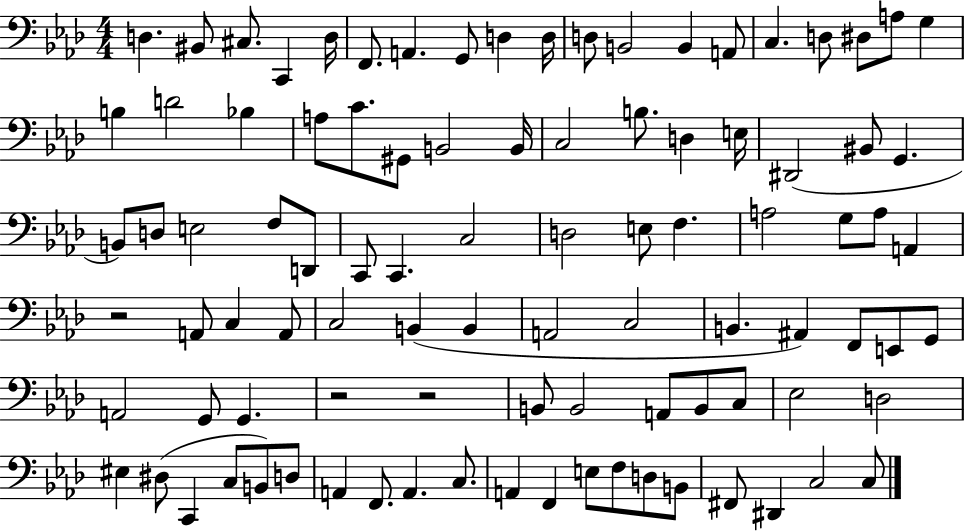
X:1
T:
M:4/4
L:1/8
K:Ab clef=bass
=D,3 ^B,, ^C,3/2 =C,,2 =D,/2 | F,,3/2 =A,,3 G,, =D,2 =D,/2 | =D, =B,,4 =B,,2 =A,, | C,3 =D, ^D, =A, G,2 |
=B,2 =D4 _B,2 | =A, C3/2 ^G,, =B,,4 =B,,/2 | C,4 =B,3/2 =D,2 =E,/2 | (^D,,4 ^B,, G,,3 |
=B,,) =D, =E,4 F, =D,, | C,, C,,3 C,4 | =D,4 =E, F,3 | =A,4 G, =A, =A,,2 |
z4 =A,, C,2 =A,, | C,4 (=B,,2 =B,,2 | =A,,4 C,4 | =B,,3 ^A,,2) F,, =E,, G,, |
=A,,4 G,, G,,3 | z4 z4 | =B,, =B,,4 =A,, =B,, C, | E,4 =D,4 |
^E,2 (^D, C,,2 C, =B,,) =D, | =A,,2 F,,3/2 =A,,3 C,3/2 | =A,,2 F,,2 =E, F, =D, =B,, | ^F,, ^D,,2 C,4 C, |]